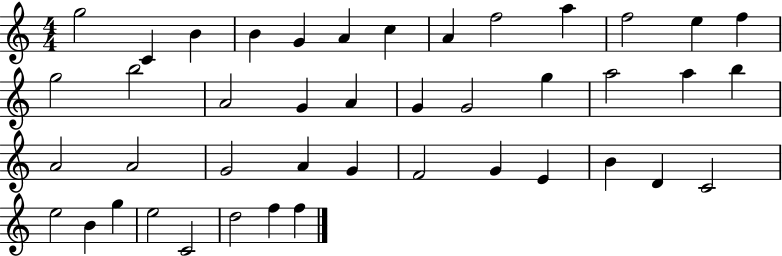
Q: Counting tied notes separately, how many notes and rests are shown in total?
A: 43